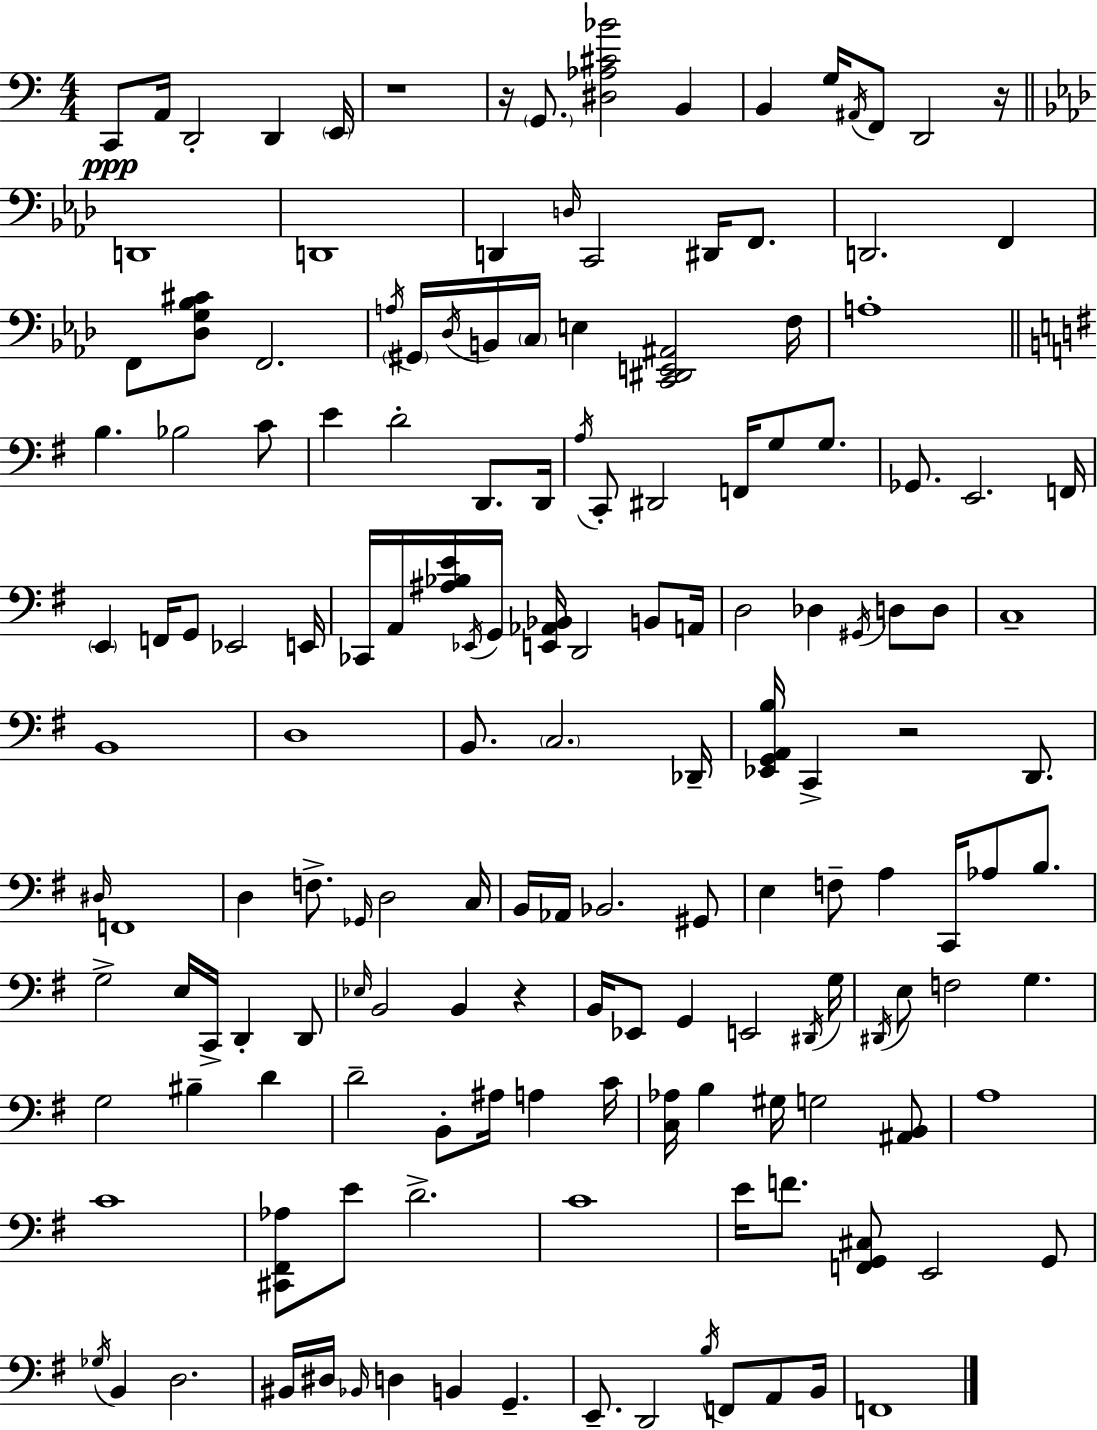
{
  \clef bass
  \numericTimeSignature
  \time 4/4
  \key c \major
  c,8\ppp a,16 d,2-. d,4 \parenthesize e,16 | r1 | r16 \parenthesize g,8. <dis aes cis' bes'>2 b,4 | b,4 g16 \acciaccatura { ais,16 } f,8 d,2 r16 | \break \bar "||" \break \key aes \major d,1 | d,1 | d,4 \grace { d16 } c,2 dis,16 f,8. | d,2. f,4 | \break f,8 <des g bes cis'>8 f,2. | \acciaccatura { a16 } \parenthesize gis,16 \acciaccatura { des16 } b,16 \parenthesize c16 e4 <c, dis, e, ais,>2 f16 | a1-. | \bar "||" \break \key g \major b4. bes2 c'8 | e'4 d'2-. d,8. d,16 | \acciaccatura { a16 } c,8-. dis,2 f,16 g8 g8. | ges,8. e,2. f,16 | \break \parenthesize e,4 f,16 g,8 ees,2 e,16 | ces,16 a,16 <ais bes e'>16 \acciaccatura { ees,16 } g,16 <e, aes, bes,>16 d,2 b,8 a,16 | d2 des4 \acciaccatura { gis,16 } d8 d8 | c1-- | \break b,1 | d1 | b,8. \parenthesize c2. des,16-- | <ees, g, a, b>16 c,4-> r2 d,8. | \break \grace { dis16 } f,1 | d4 f8.-> \grace { ges,16 } d2 c16 | b,16 aes,16 bes,2. gis,8 | e4 f8-- a4 c,16 aes8 b8. | \break g2-> e16 c,16-> d,4-. d,8 | \grace { ees16 } b,2 b,4 r4 | b,16 ees,8 g,4 e,2 \acciaccatura { dis,16 } g16 | \acciaccatura { dis,16 } e8 f2 g4. | \break g2 bis4-- d'4 | d'2-- b,8-. ais16 a4 c'16 | <c aes>16 b4 gis16 g2 <ais, b,>8 | a1 | \break c'1 | <cis, fis, aes>8 e'8 d'2.-> | c'1 | e'16 f'8. <f, g, cis>8 e,2 g,8 | \break \acciaccatura { ges16 } b,4 d2. | bis,16 dis16 \grace { bes,16 } d4 b,4 g,4.-- | e,8.-- d,2 \acciaccatura { b16 } f,8 a,8 b,16 | f,1 | \break \bar "|."
}